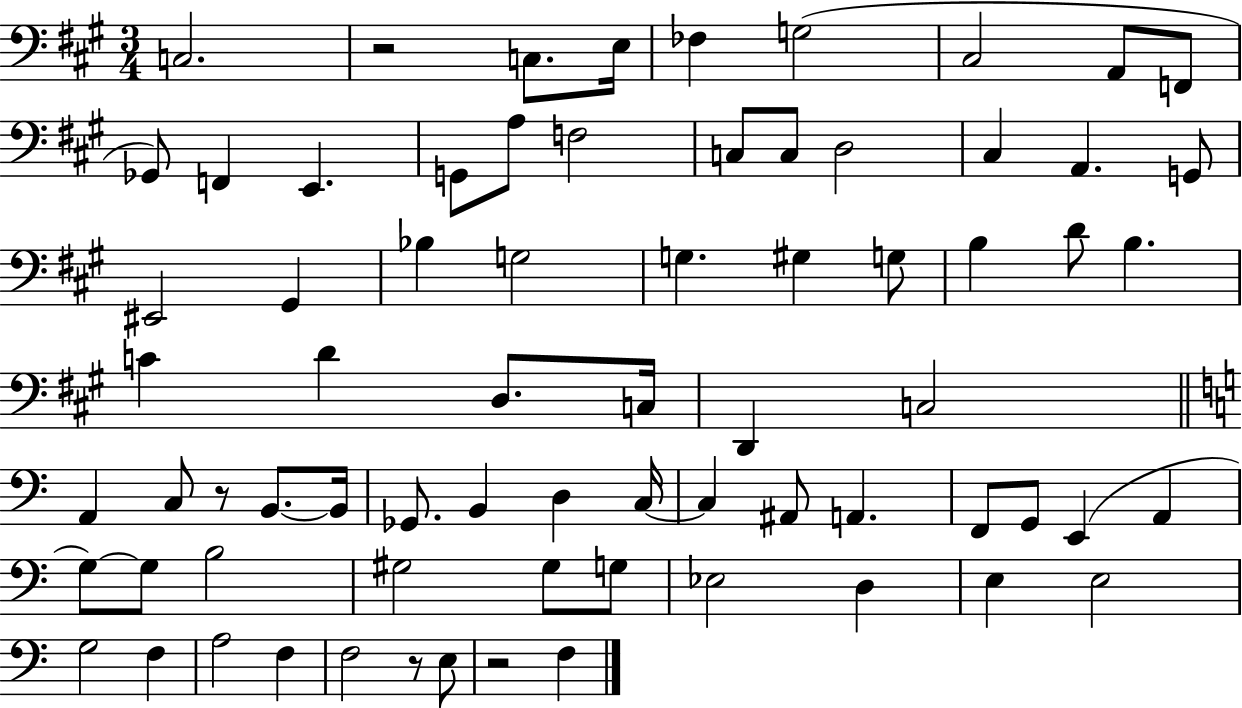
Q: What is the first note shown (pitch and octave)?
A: C3